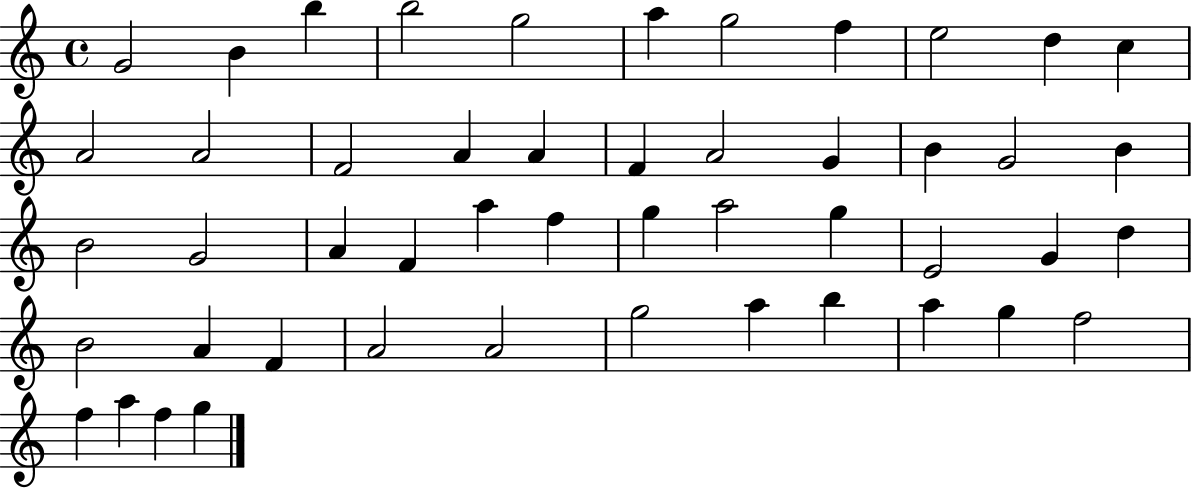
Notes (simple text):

G4/h B4/q B5/q B5/h G5/h A5/q G5/h F5/q E5/h D5/q C5/q A4/h A4/h F4/h A4/q A4/q F4/q A4/h G4/q B4/q G4/h B4/q B4/h G4/h A4/q F4/q A5/q F5/q G5/q A5/h G5/q E4/h G4/q D5/q B4/h A4/q F4/q A4/h A4/h G5/h A5/q B5/q A5/q G5/q F5/h F5/q A5/q F5/q G5/q